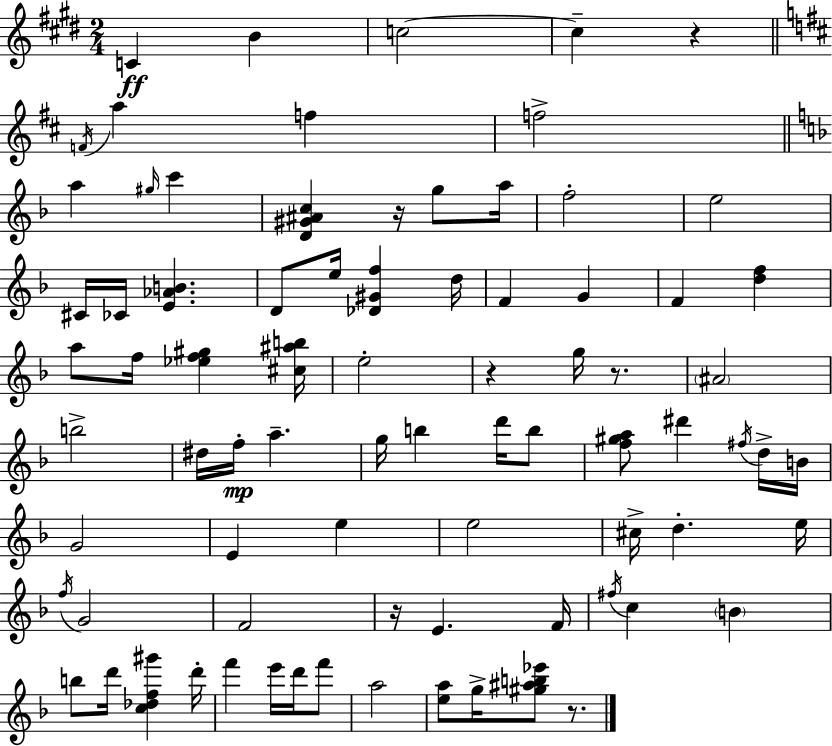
{
  \clef treble
  \numericTimeSignature
  \time 2/4
  \key e \major
  c'4\ff b'4 | c''2~ | c''4-- r4 | \bar "||" \break \key b \minor \acciaccatura { f'16 } a''4 f''4 | f''2-> | \bar "||" \break \key f \major a''4 \grace { gis''16 } c'''4 | <d' gis' ais' c''>4 r16 g''8 a''16 | f''2-. | e''2 | \break cis'16 ces'16 <e' aes' b'>4. | d'8 e''16 <des' gis' f''>4 d''16 | f'4 g'4 | f'4 <d'' f''>4 | \break a''8 f''16 <ees'' f'' gis''>4 <cis'' ais'' b''>16 | e''2-. | r4 g''16 r8. | \parenthesize ais'2 | \break b''2-> | dis''16 f''16-.\mp a''4.-- | g''16 b''4 d'''16 b''8 | <f'' gis'' a''>8 dis'''4 \acciaccatura { fis''16 } d''16-> b'16 | \break g'2 | e'4 e''4 | e''2 | cis''16-> d''4.-. e''16 | \break \acciaccatura { f''16 } g'2 | f'2 | r16 e'4. f'16 | \acciaccatura { fis''16 } c''4 \parenthesize b'4 | \break b''8 d'''16 <c'' des'' f'' gis'''>4 d'''16-. | f'''4 e'''16 d'''16 f'''8 | a''2 | <e'' a''>8 g''16-> <gis'' ais'' b'' ees'''>8 r8. | \break \bar "|."
}